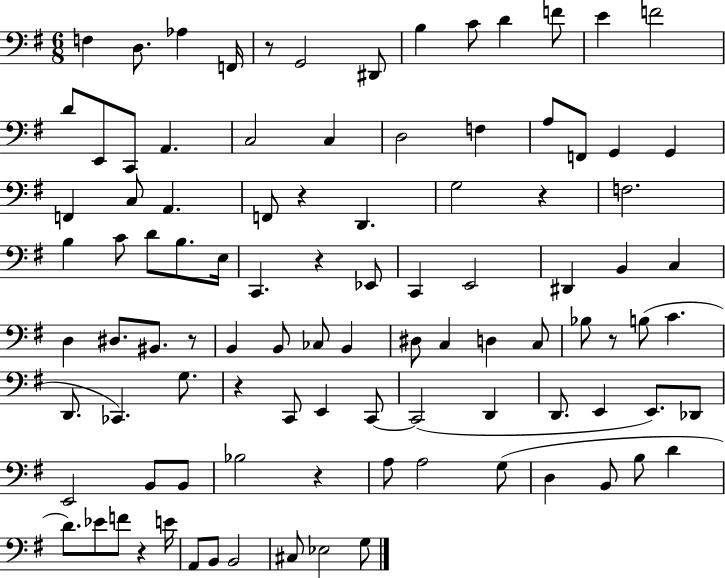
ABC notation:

X:1
T:
M:6/8
L:1/8
K:G clef=bass
=F,2 D,3/2 _A,2 =F,,/2 | z G,,4 ^D,, | B,2 C D2 =F | E2 =F4 |
D E,, C,, A,,3 | C,4 C,2 | D,4 =F,2 | A, =F,, G,,2 G,,2 |
=F,,2 C, A,,3 | =F,, z2 D,,3 | G,4 z2 | =F,6 |
B,2 C D B,3/2 E,/2 | C,,3 z2 _E,, | C,,2 E,,4 | ^D,,2 B,,2 C,2 |
D,2 ^D,3/2 ^B,,3/2 z | B,,2 B,, _C, B,,2 | ^D, C,2 =D,2 C, | _B, z (=B, C3 |
D,,3/2 _C,,3) G,3/2 | z2 C,, E,,2 C,,- | (C,,4 D,,2 | D,,3/2 E,,2 E,,3/2) _D,, |
E,,4 B,, B,, | _B,4 z2 | A, A,4 (G, | D,2 B,, B, D2 |
D3/2) _E =F z2 =E/2 | A,, B,, B,,4 | ^C, _E,4 G, |]